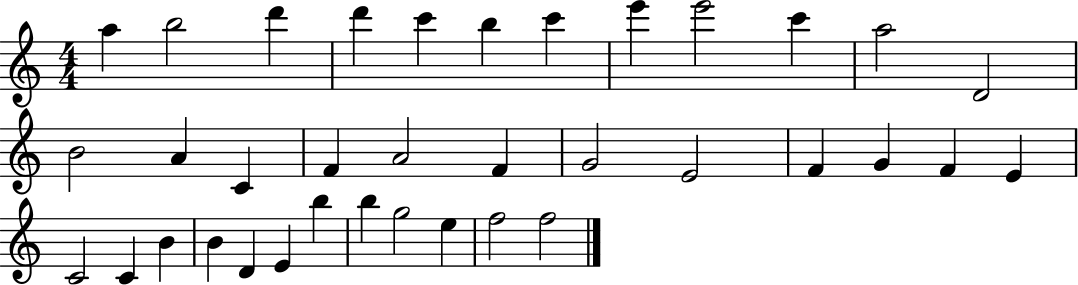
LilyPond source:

{
  \clef treble
  \numericTimeSignature
  \time 4/4
  \key c \major
  a''4 b''2 d'''4 | d'''4 c'''4 b''4 c'''4 | e'''4 e'''2 c'''4 | a''2 d'2 | \break b'2 a'4 c'4 | f'4 a'2 f'4 | g'2 e'2 | f'4 g'4 f'4 e'4 | \break c'2 c'4 b'4 | b'4 d'4 e'4 b''4 | b''4 g''2 e''4 | f''2 f''2 | \break \bar "|."
}